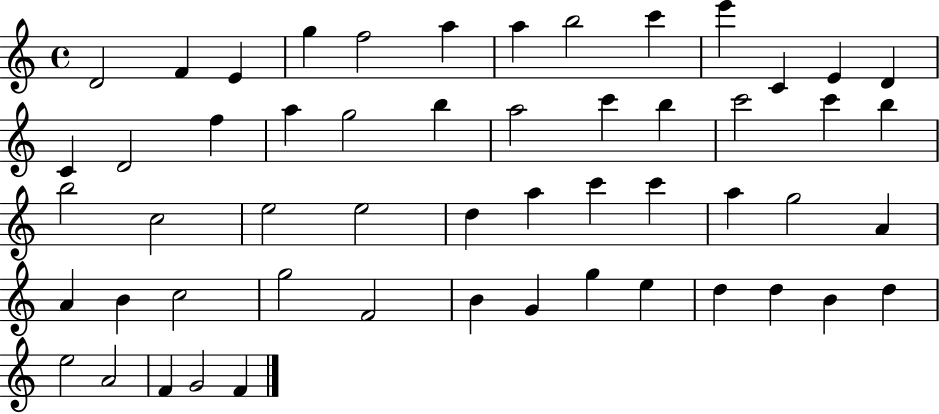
{
  \clef treble
  \time 4/4
  \defaultTimeSignature
  \key c \major
  d'2 f'4 e'4 | g''4 f''2 a''4 | a''4 b''2 c'''4 | e'''4 c'4 e'4 d'4 | \break c'4 d'2 f''4 | a''4 g''2 b''4 | a''2 c'''4 b''4 | c'''2 c'''4 b''4 | \break b''2 c''2 | e''2 e''2 | d''4 a''4 c'''4 c'''4 | a''4 g''2 a'4 | \break a'4 b'4 c''2 | g''2 f'2 | b'4 g'4 g''4 e''4 | d''4 d''4 b'4 d''4 | \break e''2 a'2 | f'4 g'2 f'4 | \bar "|."
}